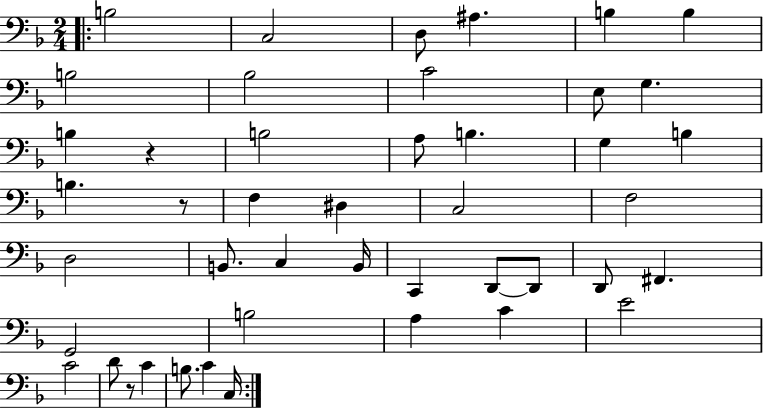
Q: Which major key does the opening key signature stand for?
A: F major